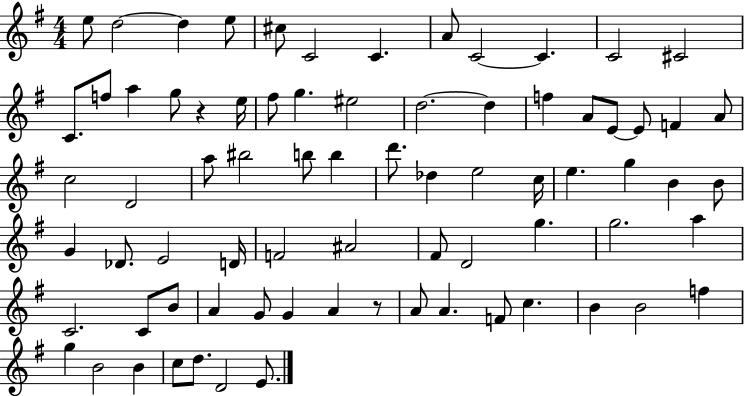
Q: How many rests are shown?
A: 2